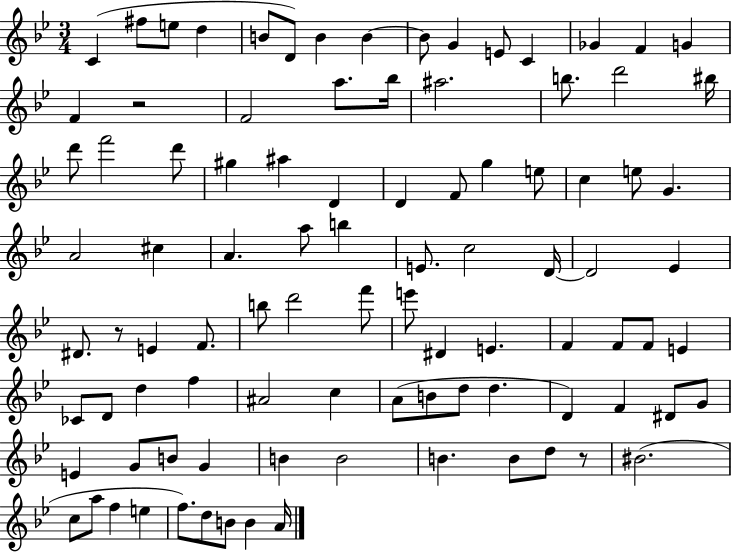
{
  \clef treble
  \numericTimeSignature
  \time 3/4
  \key bes \major
  c'4( fis''8 e''8 d''4 | b'8 d'8) b'4 b'4~ | b'8 g'4 e'8 c'4 | ges'4 f'4 g'4 | \break f'4 r2 | f'2 a''8. bes''16 | ais''2. | b''8. d'''2 bis''16 | \break d'''8 f'''2 d'''8 | gis''4 ais''4 d'4 | d'4 f'8 g''4 e''8 | c''4 e''8 g'4. | \break a'2 cis''4 | a'4. a''8 b''4 | e'8. c''2 d'16~ | d'2 ees'4 | \break dis'8. r8 e'4 f'8. | b''8 d'''2 f'''8 | e'''8 dis'4 e'4. | f'4 f'8 f'8 e'4 | \break ces'8 d'8 d''4 f''4 | ais'2 c''4 | a'8( b'8 d''8 d''4. | d'4) f'4 dis'8 g'8 | \break e'4 g'8 b'8 g'4 | b'4 b'2 | b'4. b'8 d''8 r8 | bis'2.( | \break c''8 a''8 f''4 e''4 | f''8.) d''8 b'8 b'4 a'16 | \bar "|."
}